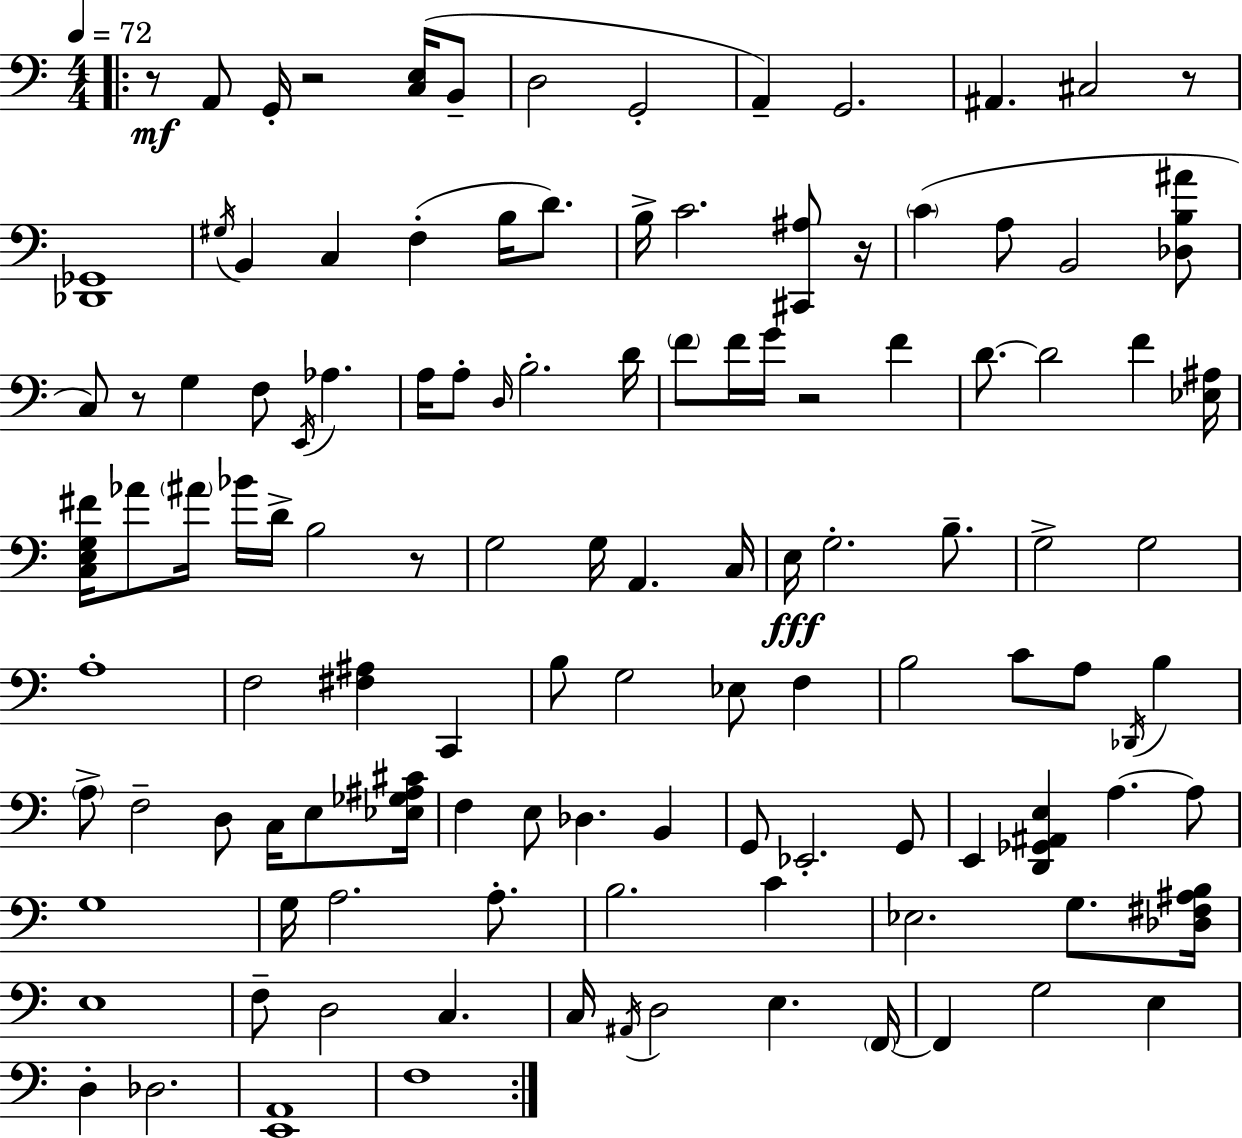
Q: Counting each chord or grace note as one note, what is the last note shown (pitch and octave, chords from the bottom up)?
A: F3